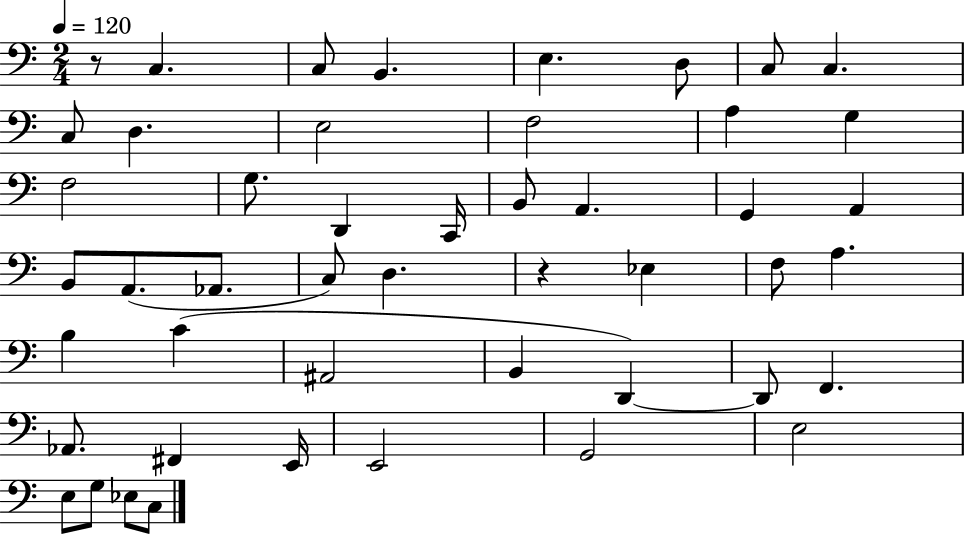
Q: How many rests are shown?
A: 2